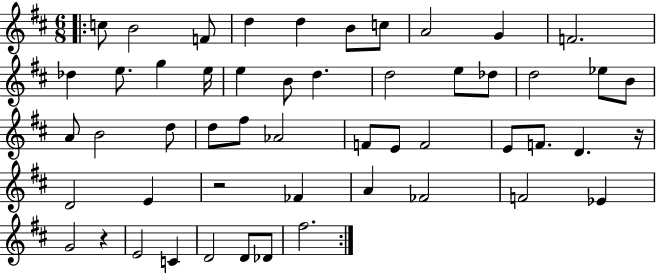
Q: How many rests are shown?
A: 3